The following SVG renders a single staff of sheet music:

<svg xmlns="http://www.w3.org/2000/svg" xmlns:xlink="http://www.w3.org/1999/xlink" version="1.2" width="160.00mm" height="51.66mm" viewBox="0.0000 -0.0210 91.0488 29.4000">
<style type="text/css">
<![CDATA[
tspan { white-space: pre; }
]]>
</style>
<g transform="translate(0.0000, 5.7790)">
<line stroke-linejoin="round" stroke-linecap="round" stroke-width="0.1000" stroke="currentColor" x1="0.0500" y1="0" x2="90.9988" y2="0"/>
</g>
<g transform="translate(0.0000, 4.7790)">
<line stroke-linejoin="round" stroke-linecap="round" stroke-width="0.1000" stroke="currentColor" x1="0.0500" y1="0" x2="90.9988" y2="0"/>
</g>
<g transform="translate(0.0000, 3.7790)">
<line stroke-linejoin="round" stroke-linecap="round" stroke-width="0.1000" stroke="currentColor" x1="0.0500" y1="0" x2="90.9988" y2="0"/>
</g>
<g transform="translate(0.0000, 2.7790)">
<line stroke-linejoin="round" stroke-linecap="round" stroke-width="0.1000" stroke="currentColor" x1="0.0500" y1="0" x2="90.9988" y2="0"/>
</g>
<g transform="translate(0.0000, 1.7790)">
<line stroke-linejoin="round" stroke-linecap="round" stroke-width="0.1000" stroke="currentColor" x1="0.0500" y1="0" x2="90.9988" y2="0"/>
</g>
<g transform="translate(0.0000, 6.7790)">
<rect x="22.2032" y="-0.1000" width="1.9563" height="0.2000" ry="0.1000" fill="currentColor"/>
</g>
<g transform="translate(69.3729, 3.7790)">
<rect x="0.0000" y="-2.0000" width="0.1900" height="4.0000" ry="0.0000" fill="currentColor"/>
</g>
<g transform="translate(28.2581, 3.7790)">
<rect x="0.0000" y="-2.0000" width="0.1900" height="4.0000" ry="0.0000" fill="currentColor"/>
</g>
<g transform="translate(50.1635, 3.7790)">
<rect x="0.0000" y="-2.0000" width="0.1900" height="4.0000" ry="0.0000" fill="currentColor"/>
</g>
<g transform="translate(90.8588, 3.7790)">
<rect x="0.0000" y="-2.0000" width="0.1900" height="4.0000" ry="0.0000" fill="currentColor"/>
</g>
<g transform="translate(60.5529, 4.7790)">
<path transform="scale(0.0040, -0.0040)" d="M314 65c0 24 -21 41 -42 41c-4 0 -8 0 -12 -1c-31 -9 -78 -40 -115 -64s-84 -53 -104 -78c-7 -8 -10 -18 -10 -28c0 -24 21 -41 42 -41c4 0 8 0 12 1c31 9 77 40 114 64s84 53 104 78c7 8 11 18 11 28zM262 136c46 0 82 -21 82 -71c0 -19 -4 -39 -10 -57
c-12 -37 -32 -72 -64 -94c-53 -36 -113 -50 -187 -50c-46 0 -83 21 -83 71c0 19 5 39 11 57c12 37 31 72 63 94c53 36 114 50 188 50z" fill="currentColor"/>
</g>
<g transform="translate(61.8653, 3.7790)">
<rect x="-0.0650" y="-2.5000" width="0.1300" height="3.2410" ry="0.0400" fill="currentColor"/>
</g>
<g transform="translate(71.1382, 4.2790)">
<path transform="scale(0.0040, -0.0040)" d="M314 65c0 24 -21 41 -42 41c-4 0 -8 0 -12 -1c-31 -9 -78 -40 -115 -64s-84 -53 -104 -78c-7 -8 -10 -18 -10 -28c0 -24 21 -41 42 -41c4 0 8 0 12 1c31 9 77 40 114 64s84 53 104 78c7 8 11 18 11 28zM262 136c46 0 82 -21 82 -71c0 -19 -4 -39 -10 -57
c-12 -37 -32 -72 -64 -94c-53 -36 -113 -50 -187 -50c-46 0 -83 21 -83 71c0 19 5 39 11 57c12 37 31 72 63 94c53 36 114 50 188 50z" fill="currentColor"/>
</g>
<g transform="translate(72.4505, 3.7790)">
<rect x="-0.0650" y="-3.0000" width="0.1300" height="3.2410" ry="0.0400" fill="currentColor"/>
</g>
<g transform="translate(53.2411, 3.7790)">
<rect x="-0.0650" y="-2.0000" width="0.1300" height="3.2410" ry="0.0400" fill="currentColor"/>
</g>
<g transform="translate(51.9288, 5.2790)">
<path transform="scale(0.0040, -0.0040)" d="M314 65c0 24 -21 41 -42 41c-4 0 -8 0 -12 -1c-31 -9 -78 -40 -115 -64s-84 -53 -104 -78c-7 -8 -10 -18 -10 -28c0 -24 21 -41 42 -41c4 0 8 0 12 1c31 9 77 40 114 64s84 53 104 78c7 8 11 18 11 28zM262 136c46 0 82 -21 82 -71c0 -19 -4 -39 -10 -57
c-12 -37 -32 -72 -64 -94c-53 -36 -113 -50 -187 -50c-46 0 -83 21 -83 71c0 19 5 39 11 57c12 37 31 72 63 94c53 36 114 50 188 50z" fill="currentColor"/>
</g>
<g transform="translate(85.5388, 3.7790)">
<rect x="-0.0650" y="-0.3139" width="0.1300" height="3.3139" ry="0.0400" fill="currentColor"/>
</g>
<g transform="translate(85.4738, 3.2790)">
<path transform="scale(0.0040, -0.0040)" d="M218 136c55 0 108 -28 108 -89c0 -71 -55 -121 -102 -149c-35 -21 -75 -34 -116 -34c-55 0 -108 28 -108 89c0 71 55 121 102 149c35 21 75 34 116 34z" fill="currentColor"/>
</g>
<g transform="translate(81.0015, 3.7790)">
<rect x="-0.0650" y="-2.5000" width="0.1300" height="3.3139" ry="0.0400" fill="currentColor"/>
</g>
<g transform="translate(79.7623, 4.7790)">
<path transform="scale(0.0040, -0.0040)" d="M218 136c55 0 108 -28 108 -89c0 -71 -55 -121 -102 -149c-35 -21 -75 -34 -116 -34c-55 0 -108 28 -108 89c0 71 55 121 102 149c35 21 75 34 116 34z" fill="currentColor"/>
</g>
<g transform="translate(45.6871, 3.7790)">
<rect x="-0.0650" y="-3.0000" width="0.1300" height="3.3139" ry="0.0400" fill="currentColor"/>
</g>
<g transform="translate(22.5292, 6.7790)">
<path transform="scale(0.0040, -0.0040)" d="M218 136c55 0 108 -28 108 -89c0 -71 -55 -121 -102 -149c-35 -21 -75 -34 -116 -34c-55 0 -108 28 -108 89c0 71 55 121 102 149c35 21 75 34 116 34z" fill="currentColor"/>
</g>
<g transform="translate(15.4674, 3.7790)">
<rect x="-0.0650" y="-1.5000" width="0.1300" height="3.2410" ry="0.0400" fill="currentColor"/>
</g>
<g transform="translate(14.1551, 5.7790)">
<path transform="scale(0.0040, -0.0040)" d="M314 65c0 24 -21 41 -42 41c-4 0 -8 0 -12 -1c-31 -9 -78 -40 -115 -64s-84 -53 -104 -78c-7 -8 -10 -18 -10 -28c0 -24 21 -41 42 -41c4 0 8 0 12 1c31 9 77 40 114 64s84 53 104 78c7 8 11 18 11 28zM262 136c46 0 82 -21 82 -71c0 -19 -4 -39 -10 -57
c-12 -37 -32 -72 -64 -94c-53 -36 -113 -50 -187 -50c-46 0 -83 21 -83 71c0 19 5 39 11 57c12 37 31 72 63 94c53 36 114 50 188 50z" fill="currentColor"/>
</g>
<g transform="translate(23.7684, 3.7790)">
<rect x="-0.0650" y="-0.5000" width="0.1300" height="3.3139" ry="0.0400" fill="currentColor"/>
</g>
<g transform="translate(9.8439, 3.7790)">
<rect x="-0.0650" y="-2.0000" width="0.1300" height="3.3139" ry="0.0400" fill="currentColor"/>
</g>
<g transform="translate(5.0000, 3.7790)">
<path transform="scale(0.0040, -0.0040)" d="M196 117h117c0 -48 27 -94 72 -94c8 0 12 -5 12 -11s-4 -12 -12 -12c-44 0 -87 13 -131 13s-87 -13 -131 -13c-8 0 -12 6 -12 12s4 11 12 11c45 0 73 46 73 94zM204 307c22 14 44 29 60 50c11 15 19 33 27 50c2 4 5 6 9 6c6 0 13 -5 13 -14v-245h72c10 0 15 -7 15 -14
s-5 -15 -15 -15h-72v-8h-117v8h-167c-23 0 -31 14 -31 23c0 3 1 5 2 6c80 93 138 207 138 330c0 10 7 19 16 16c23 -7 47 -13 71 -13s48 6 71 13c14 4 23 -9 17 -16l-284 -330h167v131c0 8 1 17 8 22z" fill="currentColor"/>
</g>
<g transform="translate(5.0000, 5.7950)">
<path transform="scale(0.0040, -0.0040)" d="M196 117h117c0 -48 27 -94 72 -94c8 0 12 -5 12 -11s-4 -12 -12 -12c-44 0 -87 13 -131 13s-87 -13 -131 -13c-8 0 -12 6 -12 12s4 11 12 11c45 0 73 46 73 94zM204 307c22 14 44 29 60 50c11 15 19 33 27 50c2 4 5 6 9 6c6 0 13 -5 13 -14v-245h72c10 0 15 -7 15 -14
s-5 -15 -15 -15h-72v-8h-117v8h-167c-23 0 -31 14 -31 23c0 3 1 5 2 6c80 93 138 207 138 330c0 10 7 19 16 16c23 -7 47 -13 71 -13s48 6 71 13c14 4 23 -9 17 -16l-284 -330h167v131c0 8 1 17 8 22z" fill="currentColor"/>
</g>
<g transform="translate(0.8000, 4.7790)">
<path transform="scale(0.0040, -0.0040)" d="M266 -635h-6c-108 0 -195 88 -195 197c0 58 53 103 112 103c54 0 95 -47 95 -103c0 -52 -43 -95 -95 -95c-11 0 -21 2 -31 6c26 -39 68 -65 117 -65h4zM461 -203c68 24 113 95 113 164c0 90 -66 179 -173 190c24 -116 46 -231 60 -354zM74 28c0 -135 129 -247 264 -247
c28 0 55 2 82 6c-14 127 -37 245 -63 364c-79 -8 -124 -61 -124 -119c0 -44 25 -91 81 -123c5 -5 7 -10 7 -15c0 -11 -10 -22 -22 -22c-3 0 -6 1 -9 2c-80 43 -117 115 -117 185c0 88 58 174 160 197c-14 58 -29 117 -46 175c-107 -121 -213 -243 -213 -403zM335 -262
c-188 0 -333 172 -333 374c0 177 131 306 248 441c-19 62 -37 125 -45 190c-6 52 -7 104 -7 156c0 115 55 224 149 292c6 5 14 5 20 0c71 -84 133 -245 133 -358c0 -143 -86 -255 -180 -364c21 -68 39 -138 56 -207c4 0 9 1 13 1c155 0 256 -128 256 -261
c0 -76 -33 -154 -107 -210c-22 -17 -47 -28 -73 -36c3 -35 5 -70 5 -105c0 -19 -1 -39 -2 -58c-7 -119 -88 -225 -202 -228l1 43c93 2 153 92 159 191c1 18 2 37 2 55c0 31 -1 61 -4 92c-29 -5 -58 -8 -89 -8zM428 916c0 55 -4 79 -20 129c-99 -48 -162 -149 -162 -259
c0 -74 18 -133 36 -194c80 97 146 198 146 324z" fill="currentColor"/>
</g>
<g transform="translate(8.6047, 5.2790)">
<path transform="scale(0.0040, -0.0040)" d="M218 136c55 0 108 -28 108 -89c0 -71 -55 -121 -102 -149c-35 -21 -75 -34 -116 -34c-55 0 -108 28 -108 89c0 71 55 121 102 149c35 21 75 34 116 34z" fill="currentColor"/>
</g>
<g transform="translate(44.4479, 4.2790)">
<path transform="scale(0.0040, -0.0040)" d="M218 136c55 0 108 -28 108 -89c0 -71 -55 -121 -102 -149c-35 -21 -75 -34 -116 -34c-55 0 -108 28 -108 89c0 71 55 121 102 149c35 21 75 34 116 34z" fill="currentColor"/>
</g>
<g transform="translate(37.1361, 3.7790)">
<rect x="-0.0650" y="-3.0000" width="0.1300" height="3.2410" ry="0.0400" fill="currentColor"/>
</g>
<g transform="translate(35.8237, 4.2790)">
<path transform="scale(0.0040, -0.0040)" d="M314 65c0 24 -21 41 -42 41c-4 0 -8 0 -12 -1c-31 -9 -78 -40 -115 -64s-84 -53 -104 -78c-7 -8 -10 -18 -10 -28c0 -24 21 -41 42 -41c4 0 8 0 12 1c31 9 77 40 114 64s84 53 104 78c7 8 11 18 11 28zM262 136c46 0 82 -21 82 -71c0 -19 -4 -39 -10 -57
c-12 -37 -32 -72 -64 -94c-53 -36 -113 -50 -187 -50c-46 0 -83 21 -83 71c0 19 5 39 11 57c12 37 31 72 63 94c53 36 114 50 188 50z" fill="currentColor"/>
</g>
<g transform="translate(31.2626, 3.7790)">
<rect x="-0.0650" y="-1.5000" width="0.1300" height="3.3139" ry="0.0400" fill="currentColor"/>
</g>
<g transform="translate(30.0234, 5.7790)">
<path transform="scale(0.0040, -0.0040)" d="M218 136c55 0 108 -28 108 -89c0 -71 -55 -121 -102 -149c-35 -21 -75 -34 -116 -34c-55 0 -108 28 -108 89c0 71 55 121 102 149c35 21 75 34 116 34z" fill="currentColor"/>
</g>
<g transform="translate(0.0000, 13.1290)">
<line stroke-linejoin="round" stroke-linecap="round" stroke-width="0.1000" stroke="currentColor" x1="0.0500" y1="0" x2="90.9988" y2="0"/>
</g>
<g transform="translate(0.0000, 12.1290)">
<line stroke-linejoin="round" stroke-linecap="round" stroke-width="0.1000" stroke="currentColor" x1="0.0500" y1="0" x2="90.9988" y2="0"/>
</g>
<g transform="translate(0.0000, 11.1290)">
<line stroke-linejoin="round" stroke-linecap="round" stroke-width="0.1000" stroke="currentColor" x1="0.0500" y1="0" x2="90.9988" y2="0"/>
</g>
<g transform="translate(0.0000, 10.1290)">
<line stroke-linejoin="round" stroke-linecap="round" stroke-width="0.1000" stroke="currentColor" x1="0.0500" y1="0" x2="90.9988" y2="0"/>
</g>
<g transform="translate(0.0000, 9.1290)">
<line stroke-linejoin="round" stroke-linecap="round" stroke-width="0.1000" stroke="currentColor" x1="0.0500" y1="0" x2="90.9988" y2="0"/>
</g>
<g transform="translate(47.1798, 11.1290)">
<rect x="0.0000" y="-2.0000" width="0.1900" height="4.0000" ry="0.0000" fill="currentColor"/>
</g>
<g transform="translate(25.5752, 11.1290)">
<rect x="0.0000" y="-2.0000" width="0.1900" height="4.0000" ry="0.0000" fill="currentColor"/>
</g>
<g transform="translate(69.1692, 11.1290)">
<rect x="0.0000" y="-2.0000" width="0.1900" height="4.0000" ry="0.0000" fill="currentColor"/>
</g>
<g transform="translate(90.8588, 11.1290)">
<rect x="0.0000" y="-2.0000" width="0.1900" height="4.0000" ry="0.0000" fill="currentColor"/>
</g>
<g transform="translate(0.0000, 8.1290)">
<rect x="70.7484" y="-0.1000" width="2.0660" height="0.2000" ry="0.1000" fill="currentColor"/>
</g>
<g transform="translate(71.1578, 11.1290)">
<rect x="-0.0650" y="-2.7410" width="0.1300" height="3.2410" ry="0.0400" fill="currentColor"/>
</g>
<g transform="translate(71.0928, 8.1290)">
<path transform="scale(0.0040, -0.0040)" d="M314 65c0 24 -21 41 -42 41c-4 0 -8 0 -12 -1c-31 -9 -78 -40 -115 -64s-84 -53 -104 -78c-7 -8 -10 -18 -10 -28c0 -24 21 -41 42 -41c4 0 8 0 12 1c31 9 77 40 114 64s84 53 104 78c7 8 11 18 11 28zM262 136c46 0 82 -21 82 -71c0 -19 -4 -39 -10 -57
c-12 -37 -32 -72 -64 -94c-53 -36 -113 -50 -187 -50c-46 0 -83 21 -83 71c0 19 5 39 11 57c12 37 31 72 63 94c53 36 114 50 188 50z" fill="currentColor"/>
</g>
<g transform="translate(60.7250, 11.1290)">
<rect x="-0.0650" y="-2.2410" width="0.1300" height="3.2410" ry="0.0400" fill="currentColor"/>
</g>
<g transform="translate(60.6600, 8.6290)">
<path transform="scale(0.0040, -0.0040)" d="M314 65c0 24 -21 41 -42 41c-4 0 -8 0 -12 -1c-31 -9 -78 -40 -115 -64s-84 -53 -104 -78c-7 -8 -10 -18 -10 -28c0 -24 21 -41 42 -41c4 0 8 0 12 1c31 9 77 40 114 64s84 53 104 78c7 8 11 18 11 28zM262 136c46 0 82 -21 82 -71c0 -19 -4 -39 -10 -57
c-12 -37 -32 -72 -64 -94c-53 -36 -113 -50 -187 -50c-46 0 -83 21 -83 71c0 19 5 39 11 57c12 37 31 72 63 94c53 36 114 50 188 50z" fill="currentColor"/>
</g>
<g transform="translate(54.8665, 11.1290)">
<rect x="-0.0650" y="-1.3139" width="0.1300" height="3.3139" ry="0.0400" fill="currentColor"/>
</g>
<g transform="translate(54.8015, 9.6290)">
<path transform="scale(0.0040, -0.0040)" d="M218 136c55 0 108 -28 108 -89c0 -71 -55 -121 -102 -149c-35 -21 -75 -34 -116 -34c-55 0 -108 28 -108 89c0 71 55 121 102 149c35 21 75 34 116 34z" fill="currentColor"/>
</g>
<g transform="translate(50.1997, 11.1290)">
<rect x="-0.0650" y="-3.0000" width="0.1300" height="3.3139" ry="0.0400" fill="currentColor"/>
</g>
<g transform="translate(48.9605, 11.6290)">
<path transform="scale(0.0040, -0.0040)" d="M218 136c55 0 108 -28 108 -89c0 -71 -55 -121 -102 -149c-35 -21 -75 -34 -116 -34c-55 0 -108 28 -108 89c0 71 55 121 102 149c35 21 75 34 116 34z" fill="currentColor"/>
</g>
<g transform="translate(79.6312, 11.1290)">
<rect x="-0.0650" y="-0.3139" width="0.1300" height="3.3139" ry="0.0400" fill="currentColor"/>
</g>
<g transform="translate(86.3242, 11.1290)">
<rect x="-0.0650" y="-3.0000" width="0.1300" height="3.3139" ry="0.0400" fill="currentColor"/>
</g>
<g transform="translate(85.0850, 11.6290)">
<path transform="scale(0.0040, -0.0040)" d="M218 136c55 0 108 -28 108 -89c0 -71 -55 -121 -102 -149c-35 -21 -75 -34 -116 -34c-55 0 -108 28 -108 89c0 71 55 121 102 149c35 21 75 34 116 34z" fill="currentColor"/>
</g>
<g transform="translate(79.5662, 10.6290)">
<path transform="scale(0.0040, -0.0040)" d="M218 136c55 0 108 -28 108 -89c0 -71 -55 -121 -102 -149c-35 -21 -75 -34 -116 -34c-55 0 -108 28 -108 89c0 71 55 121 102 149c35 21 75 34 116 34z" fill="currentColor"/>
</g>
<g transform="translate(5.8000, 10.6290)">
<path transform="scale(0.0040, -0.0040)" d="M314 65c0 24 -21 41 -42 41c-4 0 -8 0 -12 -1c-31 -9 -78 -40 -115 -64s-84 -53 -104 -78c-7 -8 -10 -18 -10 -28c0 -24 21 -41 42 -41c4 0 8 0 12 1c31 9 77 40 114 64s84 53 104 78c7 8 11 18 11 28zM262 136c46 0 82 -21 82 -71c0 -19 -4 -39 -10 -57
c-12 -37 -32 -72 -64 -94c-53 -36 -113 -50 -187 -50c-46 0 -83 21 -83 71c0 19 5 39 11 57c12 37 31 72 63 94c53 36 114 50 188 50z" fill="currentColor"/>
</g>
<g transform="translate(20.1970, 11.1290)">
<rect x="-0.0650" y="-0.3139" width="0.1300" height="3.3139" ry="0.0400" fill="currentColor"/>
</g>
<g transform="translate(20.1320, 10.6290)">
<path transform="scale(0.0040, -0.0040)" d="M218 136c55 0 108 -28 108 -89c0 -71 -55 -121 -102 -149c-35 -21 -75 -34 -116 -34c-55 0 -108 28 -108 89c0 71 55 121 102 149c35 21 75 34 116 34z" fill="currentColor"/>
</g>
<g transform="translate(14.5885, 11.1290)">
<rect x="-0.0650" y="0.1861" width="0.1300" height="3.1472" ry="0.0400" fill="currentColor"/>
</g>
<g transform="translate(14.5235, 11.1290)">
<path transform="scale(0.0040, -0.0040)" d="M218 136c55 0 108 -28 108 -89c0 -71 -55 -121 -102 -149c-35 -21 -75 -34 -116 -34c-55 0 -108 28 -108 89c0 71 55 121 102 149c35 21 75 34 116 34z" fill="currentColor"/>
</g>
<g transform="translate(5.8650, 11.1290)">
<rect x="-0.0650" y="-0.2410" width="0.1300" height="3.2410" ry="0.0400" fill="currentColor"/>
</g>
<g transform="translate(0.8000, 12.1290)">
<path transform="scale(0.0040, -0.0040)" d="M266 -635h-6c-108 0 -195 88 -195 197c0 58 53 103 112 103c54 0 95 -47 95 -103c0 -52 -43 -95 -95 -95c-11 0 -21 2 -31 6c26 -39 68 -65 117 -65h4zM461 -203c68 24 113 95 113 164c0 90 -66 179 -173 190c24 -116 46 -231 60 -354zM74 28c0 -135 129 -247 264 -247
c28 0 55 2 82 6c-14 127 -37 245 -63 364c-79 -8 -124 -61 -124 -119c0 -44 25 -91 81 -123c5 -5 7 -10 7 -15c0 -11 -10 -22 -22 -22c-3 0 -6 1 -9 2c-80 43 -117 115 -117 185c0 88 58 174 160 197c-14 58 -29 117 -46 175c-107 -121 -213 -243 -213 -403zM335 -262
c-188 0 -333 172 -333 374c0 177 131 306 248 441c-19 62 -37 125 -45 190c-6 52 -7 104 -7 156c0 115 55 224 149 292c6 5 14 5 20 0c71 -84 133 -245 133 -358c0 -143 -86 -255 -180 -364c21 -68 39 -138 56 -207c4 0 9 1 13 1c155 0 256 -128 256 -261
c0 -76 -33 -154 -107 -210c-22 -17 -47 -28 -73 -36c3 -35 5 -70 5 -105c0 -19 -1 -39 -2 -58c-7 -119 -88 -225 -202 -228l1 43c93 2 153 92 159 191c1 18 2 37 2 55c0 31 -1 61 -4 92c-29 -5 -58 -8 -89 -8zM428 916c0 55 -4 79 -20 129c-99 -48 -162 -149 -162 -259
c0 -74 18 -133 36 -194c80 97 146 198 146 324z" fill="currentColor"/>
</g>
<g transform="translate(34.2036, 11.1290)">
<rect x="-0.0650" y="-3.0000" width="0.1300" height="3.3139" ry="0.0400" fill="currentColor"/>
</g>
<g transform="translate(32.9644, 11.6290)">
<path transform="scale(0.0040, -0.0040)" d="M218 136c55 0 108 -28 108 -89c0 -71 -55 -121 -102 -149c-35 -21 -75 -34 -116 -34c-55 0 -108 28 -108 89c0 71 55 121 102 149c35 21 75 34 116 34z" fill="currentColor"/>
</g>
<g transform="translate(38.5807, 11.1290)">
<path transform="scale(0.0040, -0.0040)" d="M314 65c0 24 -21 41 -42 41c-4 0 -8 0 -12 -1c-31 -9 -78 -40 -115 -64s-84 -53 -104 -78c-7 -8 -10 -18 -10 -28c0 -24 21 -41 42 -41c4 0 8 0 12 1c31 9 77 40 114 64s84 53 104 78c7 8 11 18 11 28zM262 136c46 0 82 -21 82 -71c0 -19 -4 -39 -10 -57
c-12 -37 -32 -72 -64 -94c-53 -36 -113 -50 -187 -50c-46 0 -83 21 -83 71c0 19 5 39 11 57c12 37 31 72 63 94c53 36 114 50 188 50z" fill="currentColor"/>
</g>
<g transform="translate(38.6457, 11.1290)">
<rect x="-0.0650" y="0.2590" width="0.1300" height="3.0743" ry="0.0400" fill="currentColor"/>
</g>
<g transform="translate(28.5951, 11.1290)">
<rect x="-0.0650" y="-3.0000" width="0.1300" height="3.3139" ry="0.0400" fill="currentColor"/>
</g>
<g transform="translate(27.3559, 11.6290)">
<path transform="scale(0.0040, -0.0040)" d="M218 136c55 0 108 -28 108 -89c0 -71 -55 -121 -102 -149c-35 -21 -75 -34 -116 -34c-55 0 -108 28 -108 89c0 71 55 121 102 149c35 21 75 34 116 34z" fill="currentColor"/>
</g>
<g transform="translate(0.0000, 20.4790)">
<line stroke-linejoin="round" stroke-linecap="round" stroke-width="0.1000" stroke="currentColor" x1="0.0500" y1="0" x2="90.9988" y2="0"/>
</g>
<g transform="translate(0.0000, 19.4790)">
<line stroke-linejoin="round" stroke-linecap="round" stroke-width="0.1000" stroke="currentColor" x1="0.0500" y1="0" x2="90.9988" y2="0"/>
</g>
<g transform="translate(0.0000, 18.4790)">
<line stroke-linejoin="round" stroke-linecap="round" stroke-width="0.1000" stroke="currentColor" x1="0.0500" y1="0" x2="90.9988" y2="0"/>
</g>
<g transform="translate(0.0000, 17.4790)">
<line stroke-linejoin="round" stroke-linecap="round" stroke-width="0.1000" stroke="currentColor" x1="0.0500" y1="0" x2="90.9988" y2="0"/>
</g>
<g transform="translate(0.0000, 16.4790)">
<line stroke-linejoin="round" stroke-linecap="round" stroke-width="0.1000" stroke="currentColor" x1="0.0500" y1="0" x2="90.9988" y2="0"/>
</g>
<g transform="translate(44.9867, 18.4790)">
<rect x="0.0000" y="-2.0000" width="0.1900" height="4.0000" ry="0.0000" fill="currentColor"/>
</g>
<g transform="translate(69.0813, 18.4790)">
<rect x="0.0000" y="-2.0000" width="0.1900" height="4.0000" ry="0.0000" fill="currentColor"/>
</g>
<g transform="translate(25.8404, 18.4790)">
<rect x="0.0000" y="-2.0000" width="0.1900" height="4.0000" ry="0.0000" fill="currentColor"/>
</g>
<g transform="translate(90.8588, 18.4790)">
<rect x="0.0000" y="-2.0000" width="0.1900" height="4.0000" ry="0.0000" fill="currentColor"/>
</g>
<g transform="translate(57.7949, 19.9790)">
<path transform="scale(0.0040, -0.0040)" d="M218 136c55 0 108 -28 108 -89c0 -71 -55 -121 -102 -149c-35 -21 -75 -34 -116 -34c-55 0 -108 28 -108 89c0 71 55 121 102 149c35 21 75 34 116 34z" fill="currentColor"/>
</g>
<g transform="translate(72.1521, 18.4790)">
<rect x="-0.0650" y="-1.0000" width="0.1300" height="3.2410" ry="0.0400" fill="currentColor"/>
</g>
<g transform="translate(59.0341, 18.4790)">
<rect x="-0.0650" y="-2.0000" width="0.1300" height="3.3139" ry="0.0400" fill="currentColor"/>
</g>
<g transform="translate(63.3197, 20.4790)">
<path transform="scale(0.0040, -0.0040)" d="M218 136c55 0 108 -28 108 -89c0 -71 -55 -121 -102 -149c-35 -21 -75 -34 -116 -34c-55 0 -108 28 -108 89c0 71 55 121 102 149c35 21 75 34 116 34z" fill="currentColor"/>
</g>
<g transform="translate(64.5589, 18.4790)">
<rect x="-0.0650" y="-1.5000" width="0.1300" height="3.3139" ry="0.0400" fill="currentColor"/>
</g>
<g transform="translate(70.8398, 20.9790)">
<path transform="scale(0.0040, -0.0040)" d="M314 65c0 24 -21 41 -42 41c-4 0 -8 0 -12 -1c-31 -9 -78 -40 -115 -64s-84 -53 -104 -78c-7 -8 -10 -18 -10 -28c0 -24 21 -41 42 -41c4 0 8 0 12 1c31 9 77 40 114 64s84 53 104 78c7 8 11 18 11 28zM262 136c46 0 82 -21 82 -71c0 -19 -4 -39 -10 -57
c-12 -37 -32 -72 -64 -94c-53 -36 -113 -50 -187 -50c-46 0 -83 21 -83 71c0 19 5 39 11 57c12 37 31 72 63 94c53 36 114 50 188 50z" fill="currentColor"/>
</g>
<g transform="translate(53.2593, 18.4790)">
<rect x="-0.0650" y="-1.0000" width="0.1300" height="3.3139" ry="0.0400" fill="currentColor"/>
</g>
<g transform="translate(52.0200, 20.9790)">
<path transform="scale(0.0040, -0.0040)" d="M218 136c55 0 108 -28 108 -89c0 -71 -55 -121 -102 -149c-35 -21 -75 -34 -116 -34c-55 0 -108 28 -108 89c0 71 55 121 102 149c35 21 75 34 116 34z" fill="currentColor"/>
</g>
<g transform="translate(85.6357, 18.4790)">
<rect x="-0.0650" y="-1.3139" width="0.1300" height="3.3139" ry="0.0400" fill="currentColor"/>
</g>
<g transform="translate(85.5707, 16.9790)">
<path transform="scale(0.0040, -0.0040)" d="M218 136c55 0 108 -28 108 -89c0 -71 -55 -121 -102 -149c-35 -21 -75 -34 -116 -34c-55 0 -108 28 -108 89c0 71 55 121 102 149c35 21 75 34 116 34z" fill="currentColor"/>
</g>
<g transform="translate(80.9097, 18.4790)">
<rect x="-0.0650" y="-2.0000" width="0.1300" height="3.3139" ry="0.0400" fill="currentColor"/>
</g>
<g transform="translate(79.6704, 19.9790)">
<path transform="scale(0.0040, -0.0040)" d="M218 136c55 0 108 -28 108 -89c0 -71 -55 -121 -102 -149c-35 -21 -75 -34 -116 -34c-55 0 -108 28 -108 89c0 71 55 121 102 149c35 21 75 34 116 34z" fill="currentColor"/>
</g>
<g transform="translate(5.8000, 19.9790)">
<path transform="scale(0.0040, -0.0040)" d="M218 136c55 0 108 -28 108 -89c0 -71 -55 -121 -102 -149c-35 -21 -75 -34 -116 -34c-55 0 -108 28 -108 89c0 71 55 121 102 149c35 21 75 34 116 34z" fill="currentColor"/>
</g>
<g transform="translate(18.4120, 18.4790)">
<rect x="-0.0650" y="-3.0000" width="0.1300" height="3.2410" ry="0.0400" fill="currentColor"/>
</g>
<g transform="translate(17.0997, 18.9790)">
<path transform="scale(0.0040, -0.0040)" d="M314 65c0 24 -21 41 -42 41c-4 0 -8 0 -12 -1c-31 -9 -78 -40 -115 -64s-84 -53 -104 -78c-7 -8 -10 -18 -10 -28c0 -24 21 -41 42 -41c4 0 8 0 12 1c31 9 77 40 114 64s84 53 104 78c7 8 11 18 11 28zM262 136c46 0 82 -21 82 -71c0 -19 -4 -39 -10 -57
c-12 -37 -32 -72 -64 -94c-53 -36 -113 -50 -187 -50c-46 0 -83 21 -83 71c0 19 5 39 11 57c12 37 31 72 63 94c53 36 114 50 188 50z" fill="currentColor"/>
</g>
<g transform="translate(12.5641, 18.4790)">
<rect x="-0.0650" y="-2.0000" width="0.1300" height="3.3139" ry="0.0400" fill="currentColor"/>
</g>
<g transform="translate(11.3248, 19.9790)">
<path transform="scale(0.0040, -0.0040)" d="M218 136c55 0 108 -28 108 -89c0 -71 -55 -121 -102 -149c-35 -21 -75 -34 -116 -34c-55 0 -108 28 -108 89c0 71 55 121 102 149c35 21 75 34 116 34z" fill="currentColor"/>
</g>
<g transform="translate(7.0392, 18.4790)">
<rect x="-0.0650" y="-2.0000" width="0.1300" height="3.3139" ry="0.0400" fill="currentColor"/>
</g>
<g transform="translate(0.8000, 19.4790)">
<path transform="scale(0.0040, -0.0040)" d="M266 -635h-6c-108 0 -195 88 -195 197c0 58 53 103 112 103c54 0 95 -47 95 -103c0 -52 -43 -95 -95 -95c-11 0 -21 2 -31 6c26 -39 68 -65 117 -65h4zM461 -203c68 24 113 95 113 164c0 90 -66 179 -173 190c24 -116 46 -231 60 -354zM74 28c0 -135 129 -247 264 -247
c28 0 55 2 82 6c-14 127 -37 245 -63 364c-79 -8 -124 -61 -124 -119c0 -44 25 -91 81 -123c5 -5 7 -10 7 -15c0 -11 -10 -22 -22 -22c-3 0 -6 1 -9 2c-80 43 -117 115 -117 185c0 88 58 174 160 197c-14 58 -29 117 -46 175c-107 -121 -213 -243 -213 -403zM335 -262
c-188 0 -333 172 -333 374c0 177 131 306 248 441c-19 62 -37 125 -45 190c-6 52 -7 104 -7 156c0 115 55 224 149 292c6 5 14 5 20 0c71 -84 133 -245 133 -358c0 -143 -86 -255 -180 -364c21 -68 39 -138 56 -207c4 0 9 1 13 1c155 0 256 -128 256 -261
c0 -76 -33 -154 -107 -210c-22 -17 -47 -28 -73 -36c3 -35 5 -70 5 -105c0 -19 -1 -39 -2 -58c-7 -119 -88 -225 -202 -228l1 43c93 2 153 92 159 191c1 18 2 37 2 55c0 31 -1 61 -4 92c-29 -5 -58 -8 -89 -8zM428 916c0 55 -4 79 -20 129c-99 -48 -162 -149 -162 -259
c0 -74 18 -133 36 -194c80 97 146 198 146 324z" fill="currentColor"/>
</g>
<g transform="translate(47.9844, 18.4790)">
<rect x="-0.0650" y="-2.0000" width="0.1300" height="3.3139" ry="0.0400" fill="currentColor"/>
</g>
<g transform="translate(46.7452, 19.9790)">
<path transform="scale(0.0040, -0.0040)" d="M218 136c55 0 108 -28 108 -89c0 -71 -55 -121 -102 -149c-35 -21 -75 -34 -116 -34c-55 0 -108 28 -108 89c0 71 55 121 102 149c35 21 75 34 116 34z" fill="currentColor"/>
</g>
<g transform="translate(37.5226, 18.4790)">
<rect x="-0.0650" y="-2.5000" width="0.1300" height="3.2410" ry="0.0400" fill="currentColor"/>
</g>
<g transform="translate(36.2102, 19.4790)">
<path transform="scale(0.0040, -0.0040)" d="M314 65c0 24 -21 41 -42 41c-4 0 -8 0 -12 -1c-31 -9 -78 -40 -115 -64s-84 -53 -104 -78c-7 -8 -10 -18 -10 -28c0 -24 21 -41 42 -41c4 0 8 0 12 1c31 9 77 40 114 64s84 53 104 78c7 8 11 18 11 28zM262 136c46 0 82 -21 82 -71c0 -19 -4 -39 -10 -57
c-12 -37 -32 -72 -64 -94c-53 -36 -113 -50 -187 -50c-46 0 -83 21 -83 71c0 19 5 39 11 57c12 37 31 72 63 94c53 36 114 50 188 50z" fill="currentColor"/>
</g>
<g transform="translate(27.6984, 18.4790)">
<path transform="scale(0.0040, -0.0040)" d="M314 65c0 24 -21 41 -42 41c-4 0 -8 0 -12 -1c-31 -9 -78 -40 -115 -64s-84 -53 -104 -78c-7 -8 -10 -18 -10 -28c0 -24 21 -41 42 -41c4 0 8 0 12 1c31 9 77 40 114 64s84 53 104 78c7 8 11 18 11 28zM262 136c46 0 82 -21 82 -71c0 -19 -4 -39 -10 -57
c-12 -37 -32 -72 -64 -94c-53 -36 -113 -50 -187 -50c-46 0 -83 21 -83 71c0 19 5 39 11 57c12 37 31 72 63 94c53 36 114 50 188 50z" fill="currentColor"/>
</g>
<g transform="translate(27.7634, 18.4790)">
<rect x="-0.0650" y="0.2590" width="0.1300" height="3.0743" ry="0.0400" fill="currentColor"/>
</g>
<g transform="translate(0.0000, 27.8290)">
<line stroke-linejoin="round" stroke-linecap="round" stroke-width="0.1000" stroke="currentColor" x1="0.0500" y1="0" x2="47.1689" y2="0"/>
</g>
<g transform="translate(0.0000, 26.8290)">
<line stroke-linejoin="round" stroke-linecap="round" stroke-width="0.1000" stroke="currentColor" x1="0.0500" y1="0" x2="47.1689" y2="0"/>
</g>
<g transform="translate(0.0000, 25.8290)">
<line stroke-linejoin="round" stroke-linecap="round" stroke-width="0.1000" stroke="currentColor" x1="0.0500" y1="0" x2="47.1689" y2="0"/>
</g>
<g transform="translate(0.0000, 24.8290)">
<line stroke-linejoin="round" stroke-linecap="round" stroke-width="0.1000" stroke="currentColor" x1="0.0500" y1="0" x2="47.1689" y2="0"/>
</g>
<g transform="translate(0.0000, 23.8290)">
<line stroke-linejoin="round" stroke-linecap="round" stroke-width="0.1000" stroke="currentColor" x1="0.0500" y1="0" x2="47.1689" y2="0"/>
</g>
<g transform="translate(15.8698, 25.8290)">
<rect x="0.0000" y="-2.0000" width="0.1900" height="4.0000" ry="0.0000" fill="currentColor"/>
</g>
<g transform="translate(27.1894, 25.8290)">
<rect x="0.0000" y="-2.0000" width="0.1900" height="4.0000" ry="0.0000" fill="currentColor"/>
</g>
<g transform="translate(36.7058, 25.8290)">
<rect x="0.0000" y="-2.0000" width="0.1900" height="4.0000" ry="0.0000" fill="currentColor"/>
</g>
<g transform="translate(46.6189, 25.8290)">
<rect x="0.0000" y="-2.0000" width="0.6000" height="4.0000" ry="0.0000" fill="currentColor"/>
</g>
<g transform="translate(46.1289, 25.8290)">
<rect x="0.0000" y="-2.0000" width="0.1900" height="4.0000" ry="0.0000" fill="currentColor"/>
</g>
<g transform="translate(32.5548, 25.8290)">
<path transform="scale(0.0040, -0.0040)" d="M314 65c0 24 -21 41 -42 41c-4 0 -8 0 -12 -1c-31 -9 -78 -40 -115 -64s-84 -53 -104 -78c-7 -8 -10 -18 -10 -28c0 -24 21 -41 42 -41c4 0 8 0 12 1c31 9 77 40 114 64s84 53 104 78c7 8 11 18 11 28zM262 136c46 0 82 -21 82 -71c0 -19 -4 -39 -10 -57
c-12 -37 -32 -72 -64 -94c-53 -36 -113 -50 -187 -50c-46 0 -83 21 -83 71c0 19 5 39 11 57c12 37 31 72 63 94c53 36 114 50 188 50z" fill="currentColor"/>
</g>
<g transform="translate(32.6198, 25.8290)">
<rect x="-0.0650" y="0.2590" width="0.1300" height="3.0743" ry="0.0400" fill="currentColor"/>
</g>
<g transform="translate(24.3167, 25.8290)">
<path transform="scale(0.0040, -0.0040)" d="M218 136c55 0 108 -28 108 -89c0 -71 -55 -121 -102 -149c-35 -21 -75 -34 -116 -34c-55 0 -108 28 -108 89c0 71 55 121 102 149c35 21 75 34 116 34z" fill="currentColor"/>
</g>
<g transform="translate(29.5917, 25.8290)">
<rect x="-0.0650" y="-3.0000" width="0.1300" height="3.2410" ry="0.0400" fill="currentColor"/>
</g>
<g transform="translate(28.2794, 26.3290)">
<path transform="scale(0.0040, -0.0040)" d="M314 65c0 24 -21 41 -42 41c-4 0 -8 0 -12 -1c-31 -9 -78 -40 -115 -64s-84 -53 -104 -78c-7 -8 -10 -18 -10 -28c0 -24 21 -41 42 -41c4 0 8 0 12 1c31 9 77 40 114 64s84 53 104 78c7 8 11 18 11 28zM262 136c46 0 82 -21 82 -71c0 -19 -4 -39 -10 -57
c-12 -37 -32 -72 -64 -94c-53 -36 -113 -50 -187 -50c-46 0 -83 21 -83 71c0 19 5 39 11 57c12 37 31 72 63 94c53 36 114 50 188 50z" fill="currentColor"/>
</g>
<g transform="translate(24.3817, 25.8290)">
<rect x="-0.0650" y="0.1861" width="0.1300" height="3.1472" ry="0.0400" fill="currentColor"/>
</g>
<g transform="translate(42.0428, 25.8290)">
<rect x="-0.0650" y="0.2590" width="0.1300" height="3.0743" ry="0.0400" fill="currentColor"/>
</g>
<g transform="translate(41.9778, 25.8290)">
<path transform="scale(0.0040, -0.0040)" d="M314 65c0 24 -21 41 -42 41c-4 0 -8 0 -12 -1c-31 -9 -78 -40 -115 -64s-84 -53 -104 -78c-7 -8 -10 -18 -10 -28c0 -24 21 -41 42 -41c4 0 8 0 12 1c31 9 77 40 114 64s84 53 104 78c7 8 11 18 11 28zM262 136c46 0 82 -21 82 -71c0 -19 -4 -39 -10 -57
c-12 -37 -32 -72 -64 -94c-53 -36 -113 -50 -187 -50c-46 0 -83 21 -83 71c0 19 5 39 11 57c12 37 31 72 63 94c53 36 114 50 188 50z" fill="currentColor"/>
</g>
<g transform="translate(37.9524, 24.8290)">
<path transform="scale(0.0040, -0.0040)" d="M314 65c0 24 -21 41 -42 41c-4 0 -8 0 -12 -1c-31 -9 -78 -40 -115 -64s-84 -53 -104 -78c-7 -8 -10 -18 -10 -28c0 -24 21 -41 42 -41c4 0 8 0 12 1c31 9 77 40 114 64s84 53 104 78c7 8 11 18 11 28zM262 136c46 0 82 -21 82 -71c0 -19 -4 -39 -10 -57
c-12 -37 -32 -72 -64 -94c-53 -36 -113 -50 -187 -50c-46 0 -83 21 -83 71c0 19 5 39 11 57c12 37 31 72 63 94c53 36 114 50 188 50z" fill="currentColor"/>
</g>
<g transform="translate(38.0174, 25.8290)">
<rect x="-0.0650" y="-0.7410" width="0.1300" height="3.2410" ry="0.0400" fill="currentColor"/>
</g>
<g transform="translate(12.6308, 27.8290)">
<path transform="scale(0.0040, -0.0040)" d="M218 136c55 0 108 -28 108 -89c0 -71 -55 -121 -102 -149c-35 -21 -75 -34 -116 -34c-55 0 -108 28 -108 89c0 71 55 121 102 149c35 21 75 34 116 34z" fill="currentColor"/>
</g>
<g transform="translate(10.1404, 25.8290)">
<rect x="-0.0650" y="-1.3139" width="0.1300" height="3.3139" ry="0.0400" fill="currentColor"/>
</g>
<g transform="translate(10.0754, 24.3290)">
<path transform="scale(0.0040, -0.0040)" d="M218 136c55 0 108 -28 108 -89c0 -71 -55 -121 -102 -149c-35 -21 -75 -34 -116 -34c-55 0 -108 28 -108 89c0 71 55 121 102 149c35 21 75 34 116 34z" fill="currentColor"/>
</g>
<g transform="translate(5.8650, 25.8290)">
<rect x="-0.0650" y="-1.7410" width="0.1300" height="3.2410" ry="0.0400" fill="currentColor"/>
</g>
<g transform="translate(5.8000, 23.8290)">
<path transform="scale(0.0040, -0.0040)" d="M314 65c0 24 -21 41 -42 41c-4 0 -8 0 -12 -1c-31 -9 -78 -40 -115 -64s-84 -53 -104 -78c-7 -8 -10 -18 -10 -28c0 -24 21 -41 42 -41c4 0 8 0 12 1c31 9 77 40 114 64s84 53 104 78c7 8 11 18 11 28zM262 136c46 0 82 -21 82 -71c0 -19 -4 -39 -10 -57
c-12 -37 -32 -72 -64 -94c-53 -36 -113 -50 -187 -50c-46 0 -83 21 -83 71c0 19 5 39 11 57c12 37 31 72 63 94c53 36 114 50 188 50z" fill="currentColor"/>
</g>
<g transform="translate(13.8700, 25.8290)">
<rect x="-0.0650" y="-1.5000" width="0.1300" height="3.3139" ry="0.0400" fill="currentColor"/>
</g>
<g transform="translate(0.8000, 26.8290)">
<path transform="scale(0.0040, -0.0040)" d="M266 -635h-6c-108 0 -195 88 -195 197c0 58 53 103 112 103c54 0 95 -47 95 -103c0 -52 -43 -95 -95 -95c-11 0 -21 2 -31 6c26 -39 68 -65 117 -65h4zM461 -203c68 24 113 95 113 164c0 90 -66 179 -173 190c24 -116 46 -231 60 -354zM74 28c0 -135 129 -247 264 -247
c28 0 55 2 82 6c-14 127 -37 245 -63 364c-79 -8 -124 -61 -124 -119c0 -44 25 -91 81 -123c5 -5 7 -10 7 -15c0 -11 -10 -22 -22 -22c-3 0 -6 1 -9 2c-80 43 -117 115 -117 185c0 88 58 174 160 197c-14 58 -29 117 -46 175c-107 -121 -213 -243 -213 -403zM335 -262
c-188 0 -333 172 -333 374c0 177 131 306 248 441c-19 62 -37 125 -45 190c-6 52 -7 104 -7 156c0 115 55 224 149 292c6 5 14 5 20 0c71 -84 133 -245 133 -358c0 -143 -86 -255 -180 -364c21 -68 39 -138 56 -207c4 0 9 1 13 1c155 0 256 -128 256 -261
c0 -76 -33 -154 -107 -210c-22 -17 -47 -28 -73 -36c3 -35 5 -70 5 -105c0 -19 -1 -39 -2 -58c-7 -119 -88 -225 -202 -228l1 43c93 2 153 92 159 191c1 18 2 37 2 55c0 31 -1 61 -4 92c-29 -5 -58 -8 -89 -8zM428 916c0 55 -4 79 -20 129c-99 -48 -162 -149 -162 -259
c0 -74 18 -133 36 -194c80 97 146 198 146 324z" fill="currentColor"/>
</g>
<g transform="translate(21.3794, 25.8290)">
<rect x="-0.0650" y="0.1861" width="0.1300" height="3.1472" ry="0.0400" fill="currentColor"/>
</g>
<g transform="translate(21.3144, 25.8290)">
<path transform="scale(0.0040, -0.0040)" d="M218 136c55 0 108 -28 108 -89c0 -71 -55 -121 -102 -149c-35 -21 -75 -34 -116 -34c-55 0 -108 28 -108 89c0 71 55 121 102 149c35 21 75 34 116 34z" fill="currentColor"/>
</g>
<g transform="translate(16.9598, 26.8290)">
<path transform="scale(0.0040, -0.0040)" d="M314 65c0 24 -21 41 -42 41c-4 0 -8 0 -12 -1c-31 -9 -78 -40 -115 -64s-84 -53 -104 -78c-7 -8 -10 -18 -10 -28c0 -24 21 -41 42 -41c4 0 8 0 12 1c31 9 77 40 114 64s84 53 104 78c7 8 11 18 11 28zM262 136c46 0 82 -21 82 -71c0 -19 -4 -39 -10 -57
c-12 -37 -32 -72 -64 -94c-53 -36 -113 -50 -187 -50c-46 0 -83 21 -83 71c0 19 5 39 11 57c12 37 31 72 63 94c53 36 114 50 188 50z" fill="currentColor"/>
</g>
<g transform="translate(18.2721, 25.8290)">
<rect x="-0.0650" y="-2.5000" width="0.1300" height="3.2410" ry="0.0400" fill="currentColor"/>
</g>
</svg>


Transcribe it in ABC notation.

X:1
T:
M:4/4
L:1/8
K:C
F2 E4 C2 | E2 A4 A2 | F4 G4 | A4 G2 c2 |
c4 B2 c2 | A2 A2 B4 | A2 e2 g4 | a4 c2 A2 |
F2 F2 A4 | B4 G4 | F2 D2 F2 E2 | D4 F2 e2 |
f4 e2 E2 | G4 B2 B2 | A4 B4 | d4 B4 |]